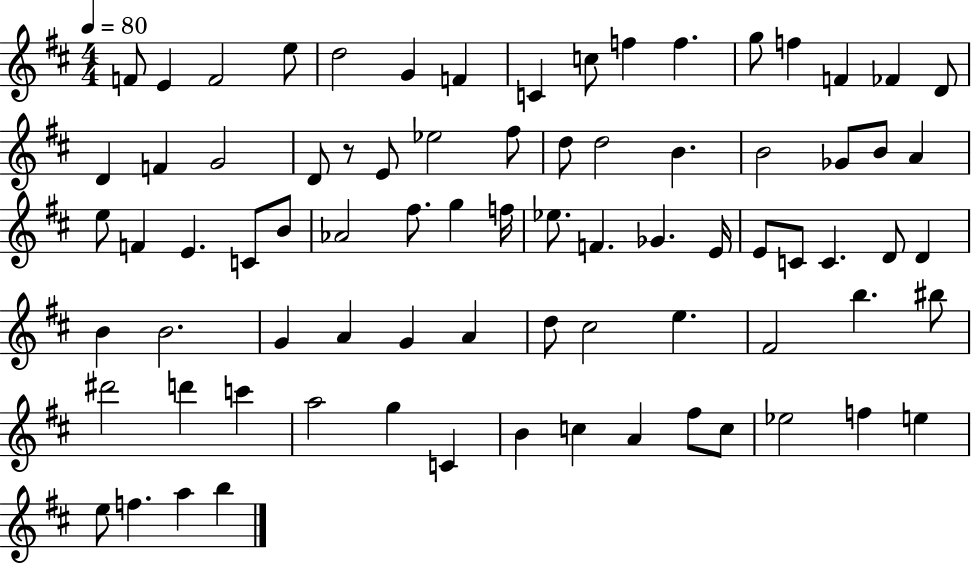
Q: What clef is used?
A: treble